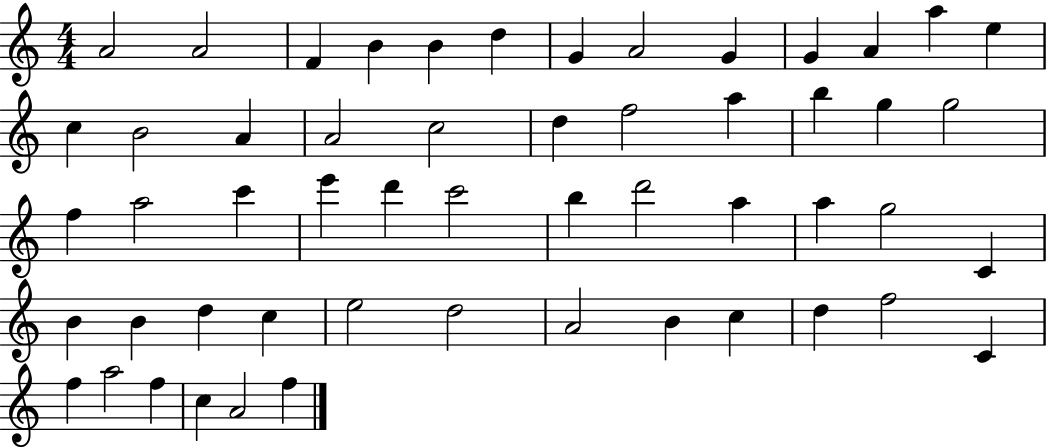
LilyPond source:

{
  \clef treble
  \numericTimeSignature
  \time 4/4
  \key c \major
  a'2 a'2 | f'4 b'4 b'4 d''4 | g'4 a'2 g'4 | g'4 a'4 a''4 e''4 | \break c''4 b'2 a'4 | a'2 c''2 | d''4 f''2 a''4 | b''4 g''4 g''2 | \break f''4 a''2 c'''4 | e'''4 d'''4 c'''2 | b''4 d'''2 a''4 | a''4 g''2 c'4 | \break b'4 b'4 d''4 c''4 | e''2 d''2 | a'2 b'4 c''4 | d''4 f''2 c'4 | \break f''4 a''2 f''4 | c''4 a'2 f''4 | \bar "|."
}